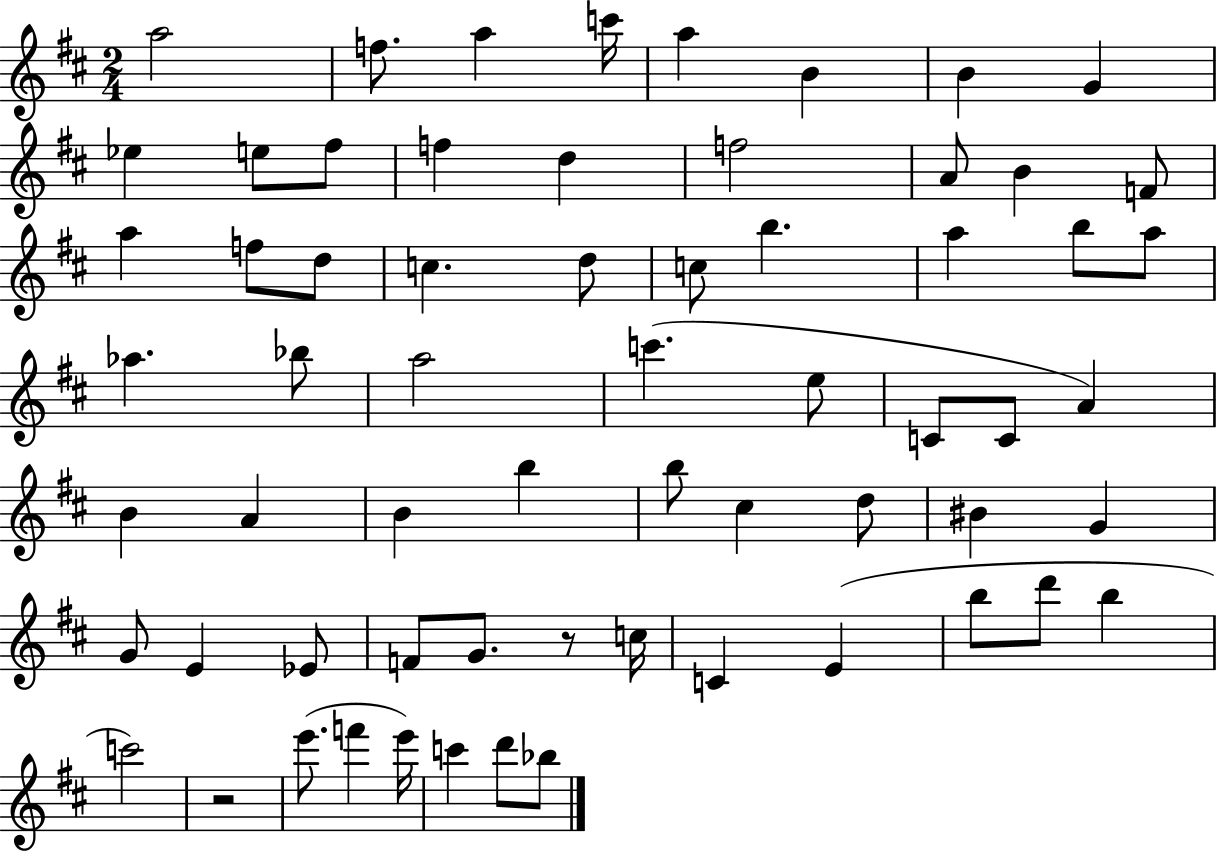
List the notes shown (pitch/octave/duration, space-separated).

A5/h F5/e. A5/q C6/s A5/q B4/q B4/q G4/q Eb5/q E5/e F#5/e F5/q D5/q F5/h A4/e B4/q F4/e A5/q F5/e D5/e C5/q. D5/e C5/e B5/q. A5/q B5/e A5/e Ab5/q. Bb5/e A5/h C6/q. E5/e C4/e C4/e A4/q B4/q A4/q B4/q B5/q B5/e C#5/q D5/e B#4/q G4/q G4/e E4/q Eb4/e F4/e G4/e. R/e C5/s C4/q E4/q B5/e D6/e B5/q C6/h R/h E6/e. F6/q E6/s C6/q D6/e Bb5/e